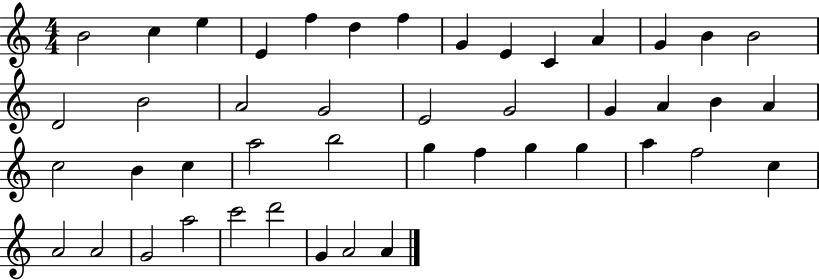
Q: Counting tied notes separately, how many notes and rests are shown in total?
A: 45